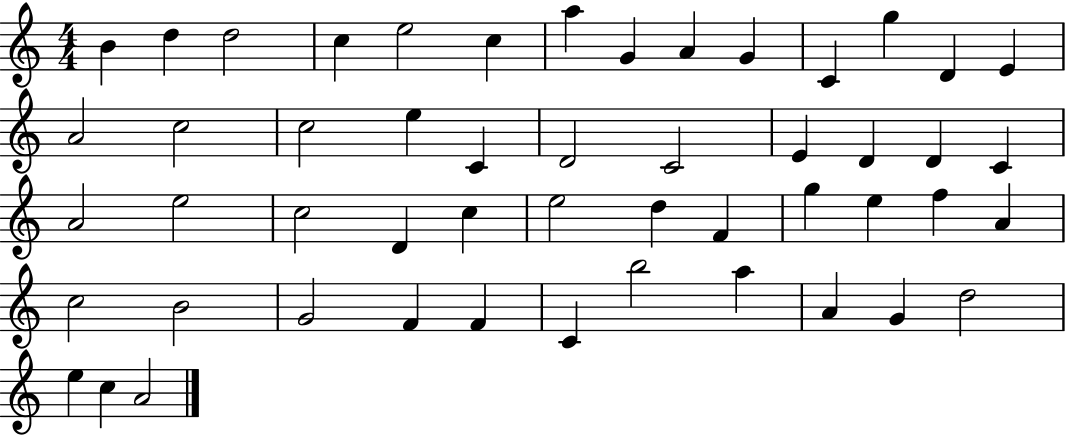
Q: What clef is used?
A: treble